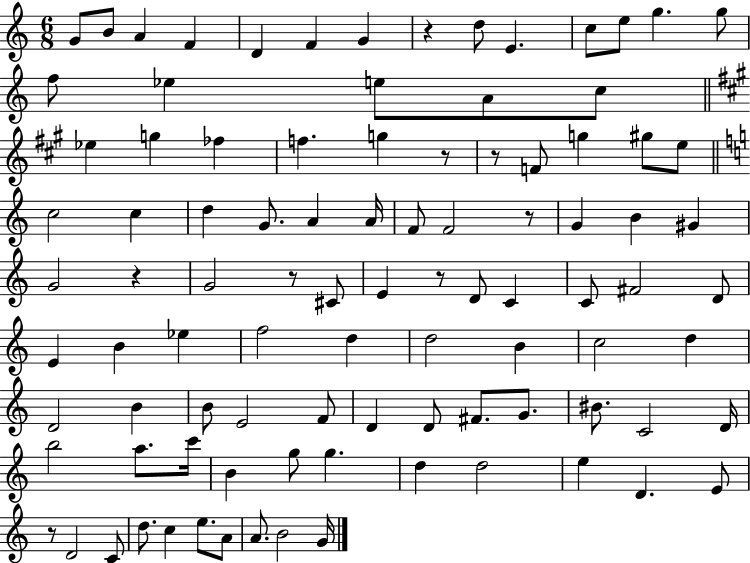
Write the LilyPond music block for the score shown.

{
  \clef treble
  \numericTimeSignature
  \time 6/8
  \key c \major
  g'8 b'8 a'4 f'4 | d'4 f'4 g'4 | r4 d''8 e'4. | c''8 e''8 g''4. g''8 | \break f''8 ees''4 e''8 a'8 c''8 | \bar "||" \break \key a \major ees''4 g''4 fes''4 | f''4. g''4 r8 | r8 f'8 g''4 gis''8 e''8 | \bar "||" \break \key a \minor c''2 c''4 | d''4 g'8. a'4 a'16 | f'8 f'2 r8 | g'4 b'4 gis'4 | \break g'2 r4 | g'2 r8 cis'8 | e'4 r8 d'8 c'4 | c'8 fis'2 d'8 | \break e'4 b'4 ees''4 | f''2 d''4 | d''2 b'4 | c''2 d''4 | \break d'2 b'4 | b'8 e'2 f'8 | d'4 d'8 fis'8. g'8. | bis'8. c'2 d'16 | \break b''2 a''8. c'''16 | b'4 g''8 g''4. | d''4 d''2 | e''4 d'4. e'8 | \break r8 d'2 c'8 | d''8. c''4 e''8. a'8 | a'8. b'2 g'16 | \bar "|."
}